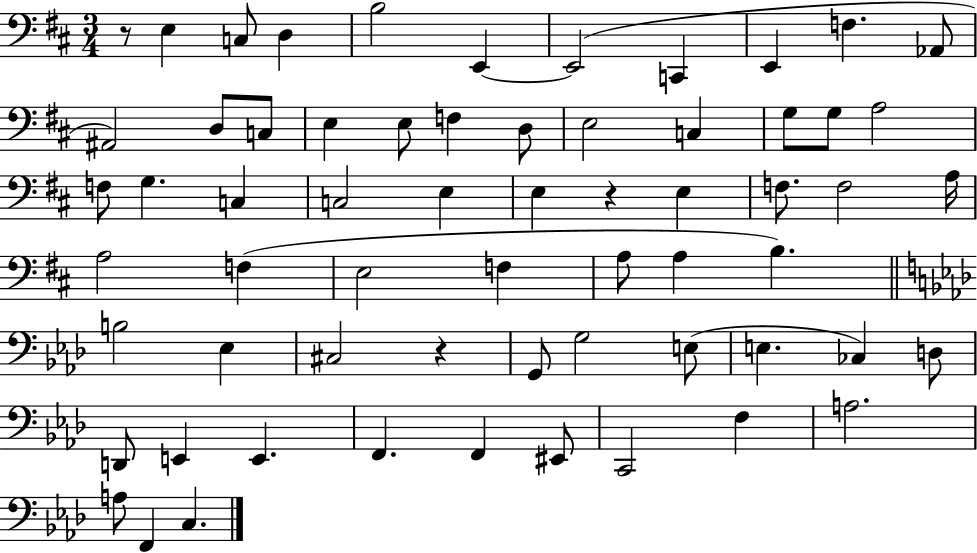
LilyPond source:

{
  \clef bass
  \numericTimeSignature
  \time 3/4
  \key d \major
  r8 e4 c8 d4 | b2 e,4~ | e,2( c,4 | e,4 f4. aes,8 | \break ais,2) d8 c8 | e4 e8 f4 d8 | e2 c4 | g8 g8 a2 | \break f8 g4. c4 | c2 e4 | e4 r4 e4 | f8. f2 a16 | \break a2 f4( | e2 f4 | a8 a4 b4.) | \bar "||" \break \key f \minor b2 ees4 | cis2 r4 | g,8 g2 e8( | e4. ces4) d8 | \break d,8 e,4 e,4. | f,4. f,4 eis,8 | c,2 f4 | a2. | \break a8 f,4 c4. | \bar "|."
}